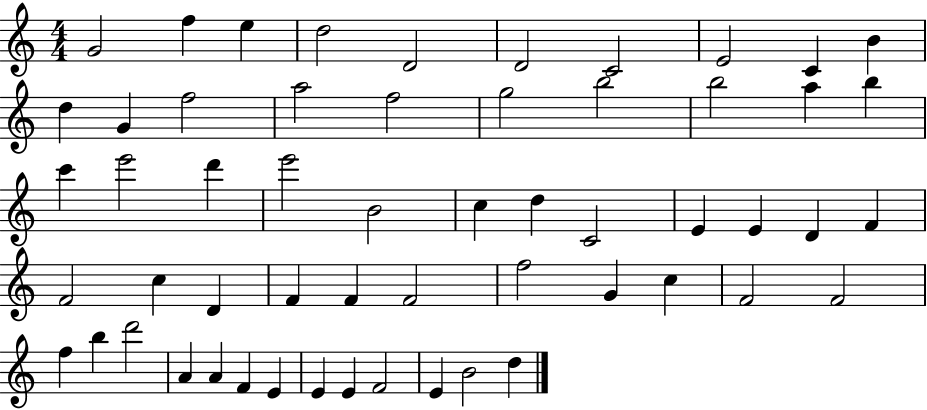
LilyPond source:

{
  \clef treble
  \numericTimeSignature
  \time 4/4
  \key c \major
  g'2 f''4 e''4 | d''2 d'2 | d'2 c'2 | e'2 c'4 b'4 | \break d''4 g'4 f''2 | a''2 f''2 | g''2 b''2 | b''2 a''4 b''4 | \break c'''4 e'''2 d'''4 | e'''2 b'2 | c''4 d''4 c'2 | e'4 e'4 d'4 f'4 | \break f'2 c''4 d'4 | f'4 f'4 f'2 | f''2 g'4 c''4 | f'2 f'2 | \break f''4 b''4 d'''2 | a'4 a'4 f'4 e'4 | e'4 e'4 f'2 | e'4 b'2 d''4 | \break \bar "|."
}